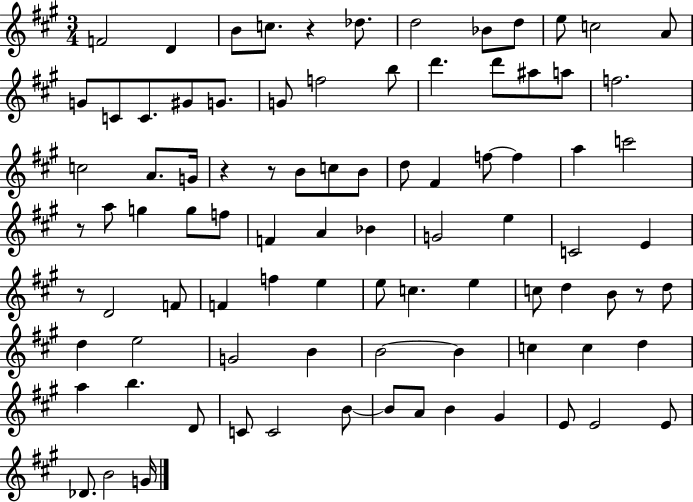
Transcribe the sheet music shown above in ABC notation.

X:1
T:
M:3/4
L:1/8
K:A
=F4 D2 | B =c3/2 z2 _d3/2 | d4 _B d | e =c4 A |
=G =C =C3/2 ^G =G3/2 | =G =f4 b | d'3 d' ^a =a | =f6 |
=c4 A3/2 =G/2 | z2 z B =c B | d F2 =f- =f2 | a2 =c'4 |
z a =g2 =g =f | =F2 A2 _B2 | =G4 e2 | =C4 E2 |
z D4 =F | =F2 =f2 e2 | e =c3 e2 | =c d2 B z d |
d2 e4 | =G4 B2 | B4- B2 | =c2 =c2 d2 |
a2 b3 D | =C =C4 B- | B A B2 G2 | E E4 E |
_D3/2 B4 =G/2 |]